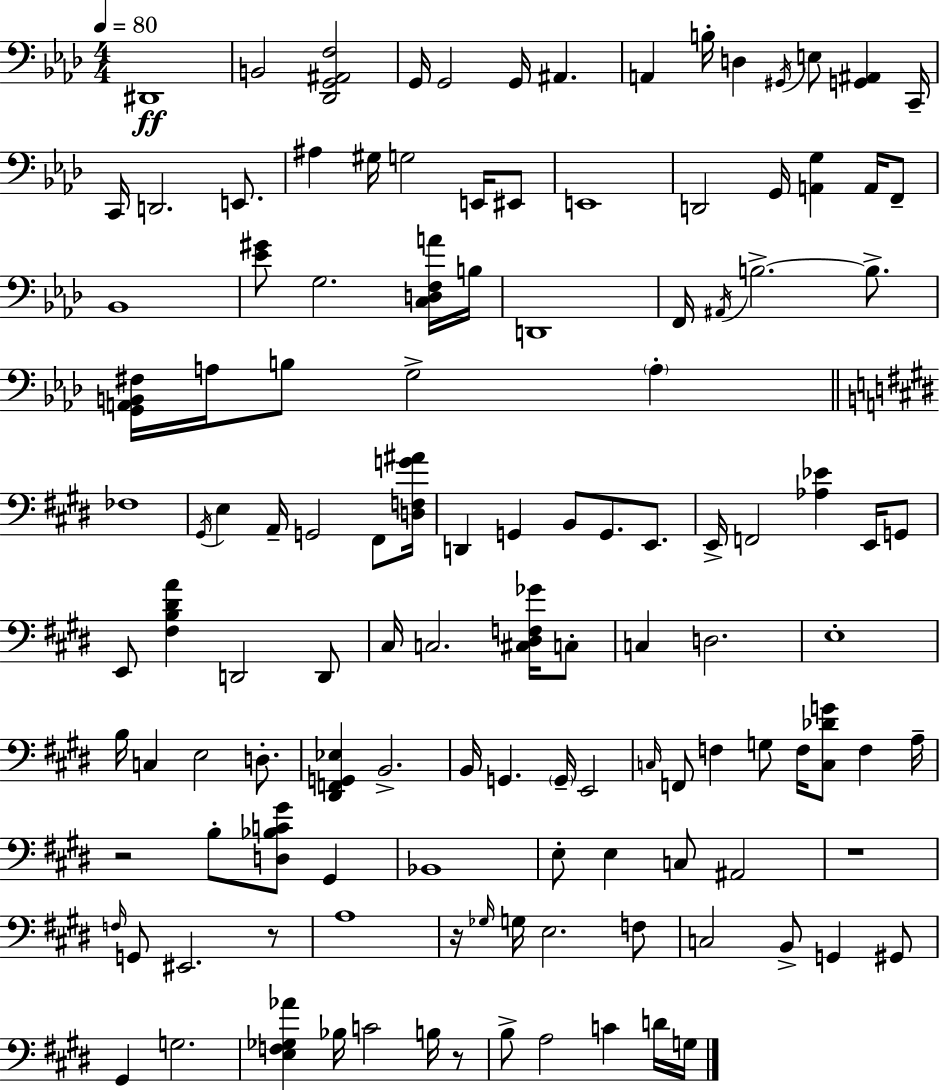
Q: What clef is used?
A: bass